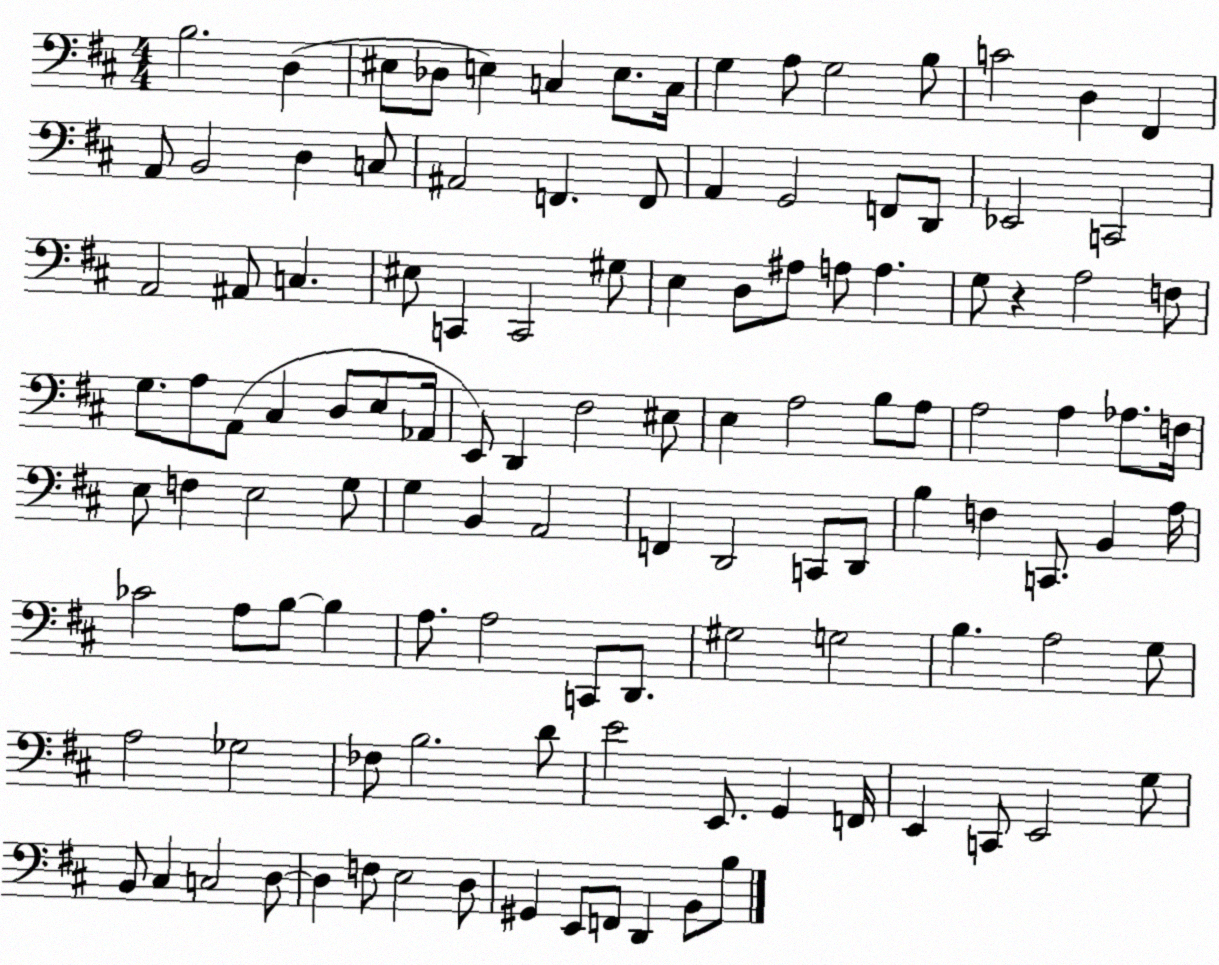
X:1
T:
M:4/4
L:1/8
K:D clef=bass
B,6 (D,2 | ^E, _D, =E,2) =C,2 =E,3/2 =C,/2 | G,2 A, G,4 B, | =C4 D,2 F,,2 |
A,, B,,4 D,2 =C, | ^A,,4 =F,,3 =F,, | A,,2 G,,4 =F,, D,, | _E,,4 =C,,4 |
A,,4 ^A,, =C,3 | ^E, =C,,2 =C,,4 ^G, | E,2 D, ^A, =A, =A,3 | G, z2 A,4 =F, |
G,3/2 A, (A,, C,2 D, E, _A,,/2 | E,,) D,,2 F,4 ^E, | E,2 A,4 B, A, | A,4 A,2 _A,3/2 =F,/2 |
E, =F,2 E,4 G, | G,2 B,,2 A,,4 | =F,,2 D,,4 =C,, D,, | B,2 =F,2 =C,,3/2 B,,2 A,/2 |
_C4 A, B,- B,2 | A,3/2 A,4 =C,, D,,3/2 | ^G,4 =G,4 | B,3 A,4 G, |
A,4 _G,4 | _F, B,6 D | E4 E,,3/2 G,,2 =F,,/2 | E,,2 =C,, E,,4 G, |
B,, C,2 =C,4 D,- | D,2 =F, E,4 D, | ^G,,2 E,, =F,, D,,2 B,, B, |]